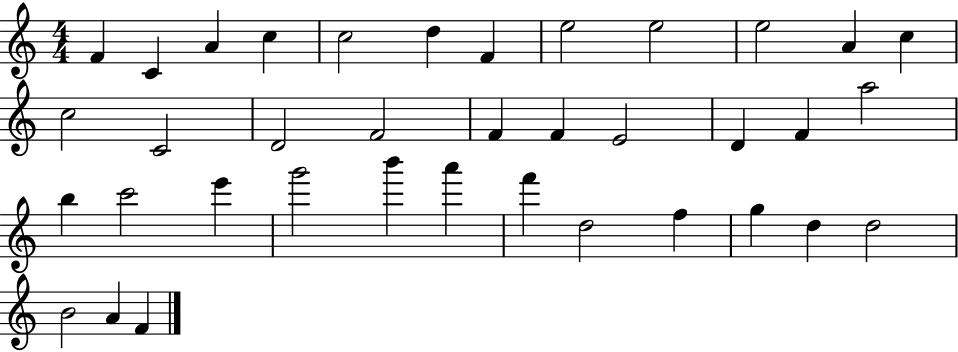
{
  \clef treble
  \numericTimeSignature
  \time 4/4
  \key c \major
  f'4 c'4 a'4 c''4 | c''2 d''4 f'4 | e''2 e''2 | e''2 a'4 c''4 | \break c''2 c'2 | d'2 f'2 | f'4 f'4 e'2 | d'4 f'4 a''2 | \break b''4 c'''2 e'''4 | g'''2 b'''4 a'''4 | f'''4 d''2 f''4 | g''4 d''4 d''2 | \break b'2 a'4 f'4 | \bar "|."
}